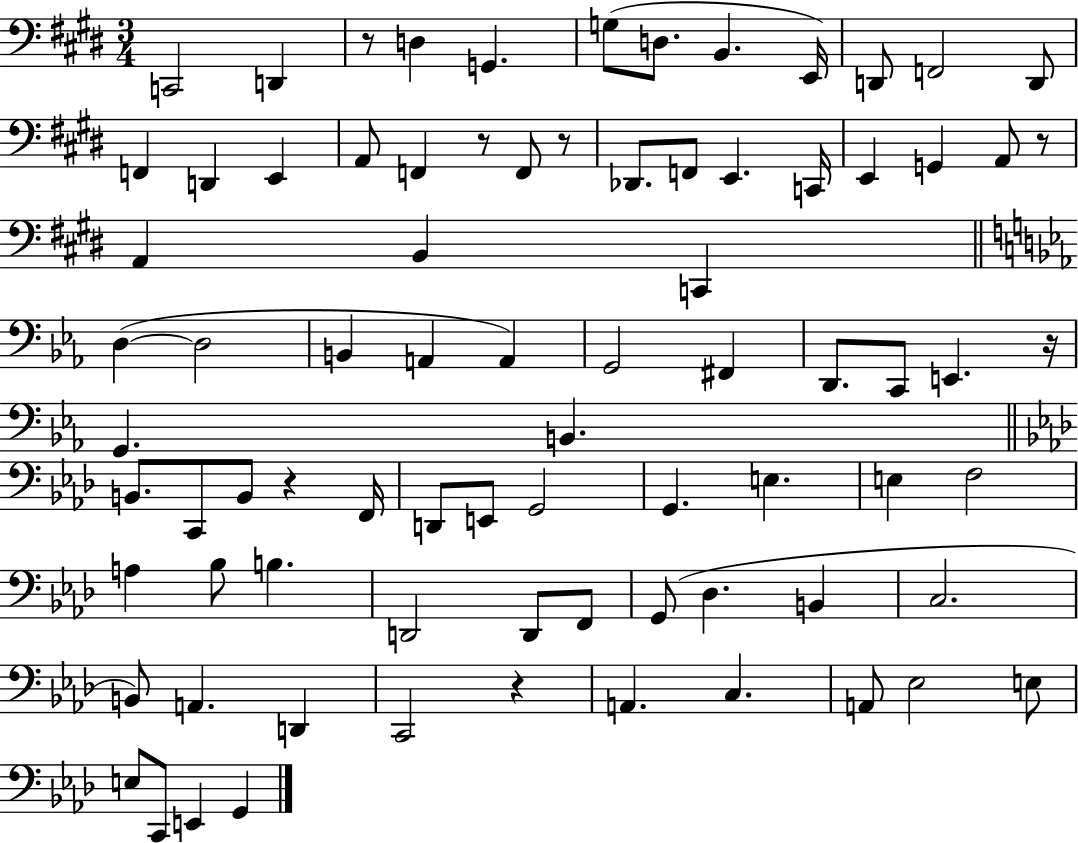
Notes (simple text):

C2/h D2/q R/e D3/q G2/q. G3/e D3/e. B2/q. E2/s D2/e F2/h D2/e F2/q D2/q E2/q A2/e F2/q R/e F2/e R/e Db2/e. F2/e E2/q. C2/s E2/q G2/q A2/e R/e A2/q B2/q C2/q D3/q D3/h B2/q A2/q A2/q G2/h F#2/q D2/e. C2/e E2/q. R/s G2/q. B2/q. B2/e. C2/e B2/e R/q F2/s D2/e E2/e G2/h G2/q. E3/q. E3/q F3/h A3/q Bb3/e B3/q. D2/h D2/e F2/e G2/e Db3/q. B2/q C3/h. B2/e A2/q. D2/q C2/h R/q A2/q. C3/q. A2/e Eb3/h E3/e E3/e C2/e E2/q G2/q